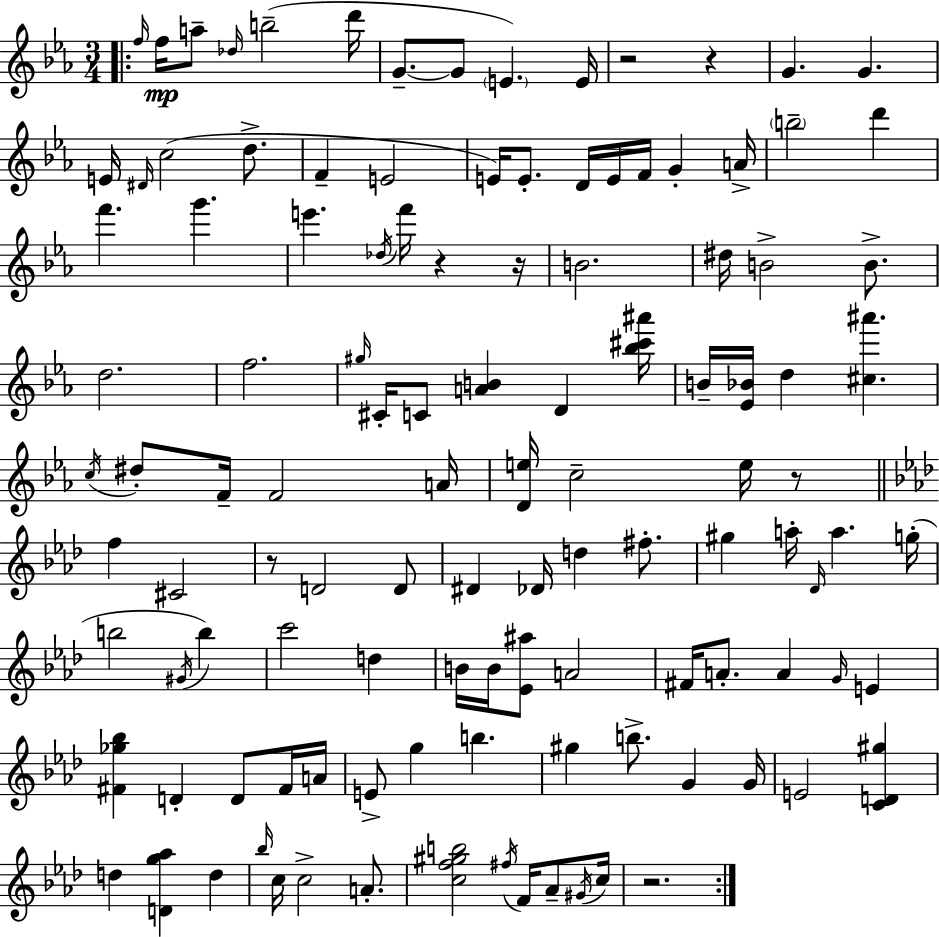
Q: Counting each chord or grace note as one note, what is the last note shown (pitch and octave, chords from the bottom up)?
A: C5